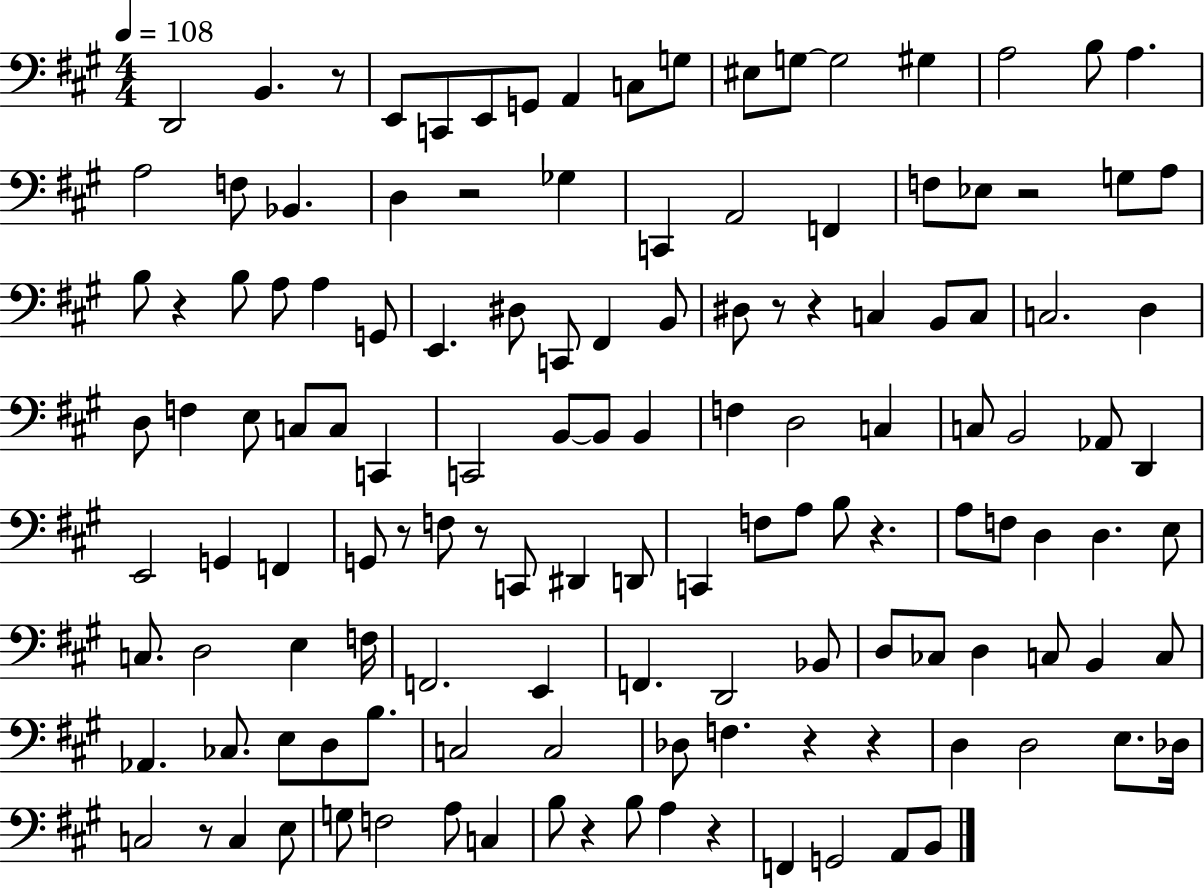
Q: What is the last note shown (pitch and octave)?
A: B2